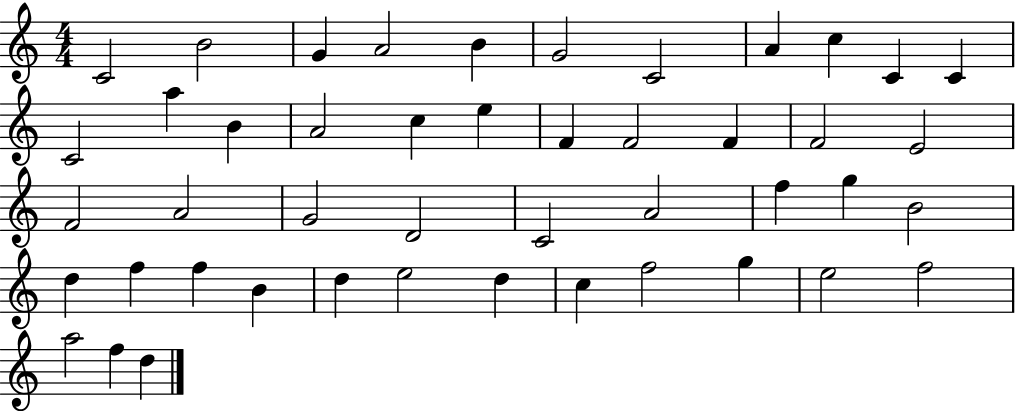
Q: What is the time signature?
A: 4/4